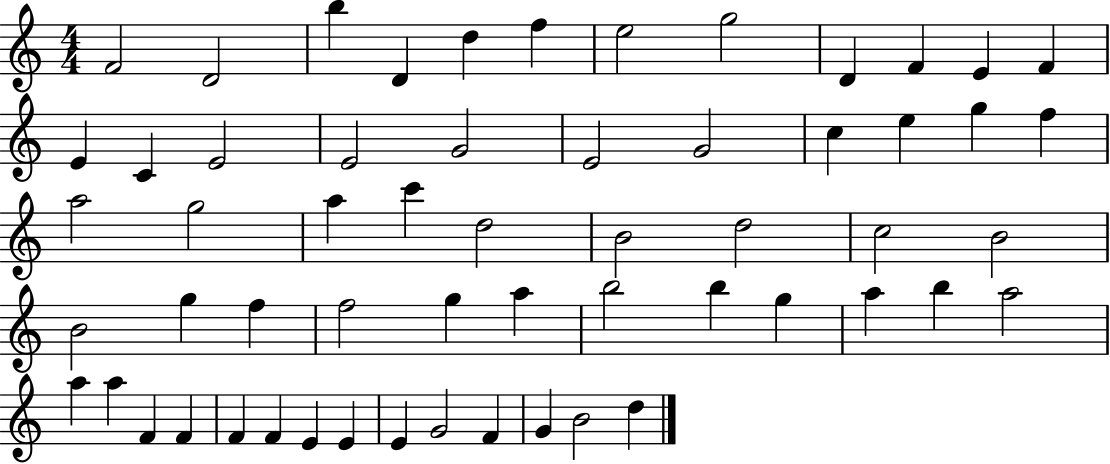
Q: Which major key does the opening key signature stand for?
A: C major